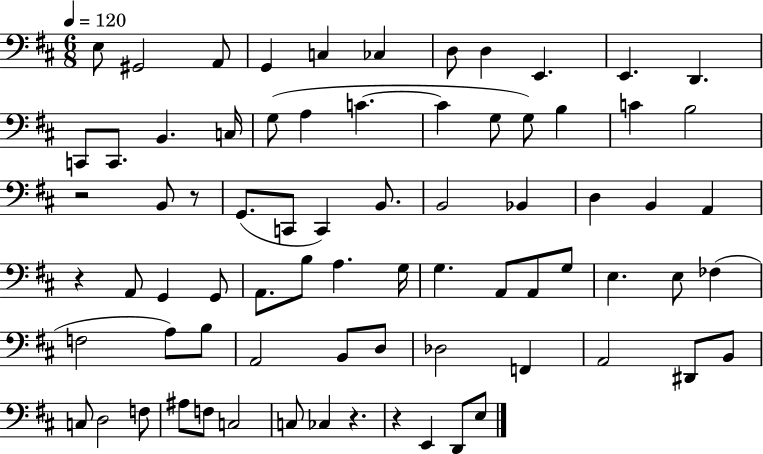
X:1
T:
M:6/8
L:1/8
Q:1/4=120
K:D clef=bass
E, ^G,,4 A,, | G,,2 =C,2 _C,2 | D, D,2 E,,3 | E,,3 D,,3 |
=C,, =C,,3/2 B,,3 =C,/2 | (G, A,2 =C3- | =C2 G, G,) B,2 | =C2 B,4 |
z4 B,, z | (G,,3/2 =C,, =C,,2) B,,3/2 | B,,4 _B,,2 | D,2 B,,2 A,,2 |
z2 A,, G,,2 G,, | A,,3/2 B, A,3 G,/2 | G,3 A,, A,, G, | E,3 E, (_F,2 |
=F,4 A,) B, | A,,4 B,, D, | _D,4 =F,,2 | A,,4 ^D,, B,, |
=C, D,4 =F, | ^A, =F, =C,4 | =C, _C,2 z3 | z2 E,,2 D,, E, |]